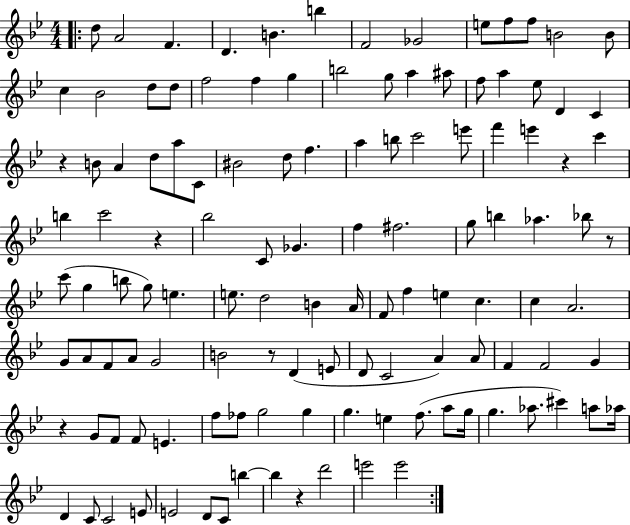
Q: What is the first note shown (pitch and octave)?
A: D5